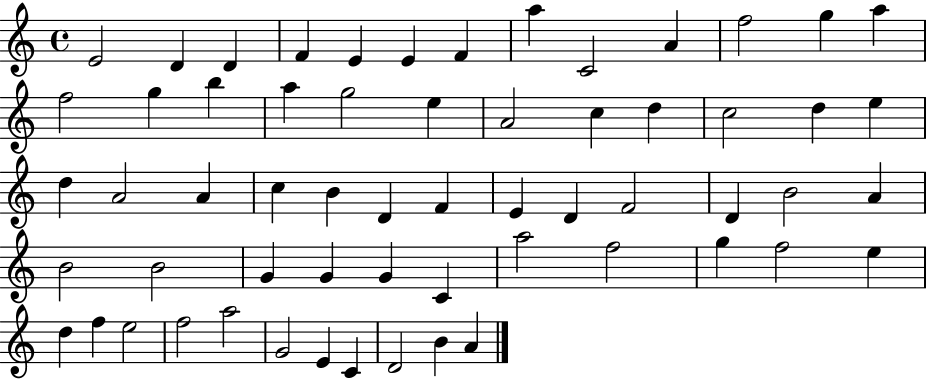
{
  \clef treble
  \time 4/4
  \defaultTimeSignature
  \key c \major
  e'2 d'4 d'4 | f'4 e'4 e'4 f'4 | a''4 c'2 a'4 | f''2 g''4 a''4 | \break f''2 g''4 b''4 | a''4 g''2 e''4 | a'2 c''4 d''4 | c''2 d''4 e''4 | \break d''4 a'2 a'4 | c''4 b'4 d'4 f'4 | e'4 d'4 f'2 | d'4 b'2 a'4 | \break b'2 b'2 | g'4 g'4 g'4 c'4 | a''2 f''2 | g''4 f''2 e''4 | \break d''4 f''4 e''2 | f''2 a''2 | g'2 e'4 c'4 | d'2 b'4 a'4 | \break \bar "|."
}